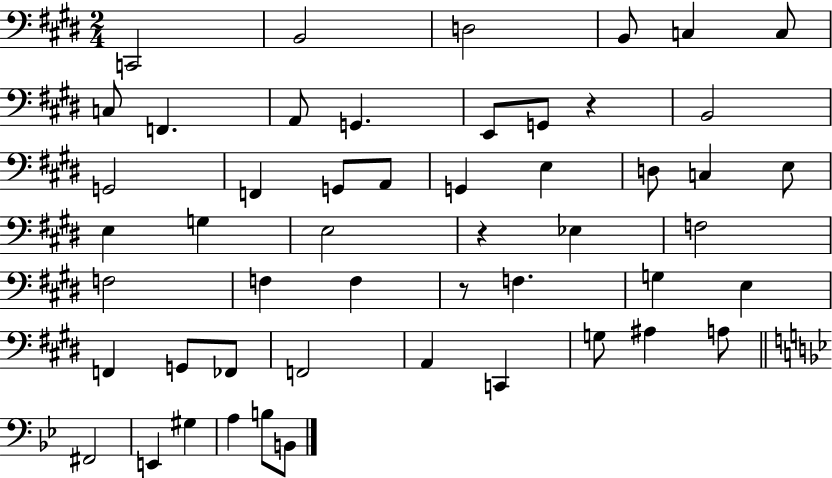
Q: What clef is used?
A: bass